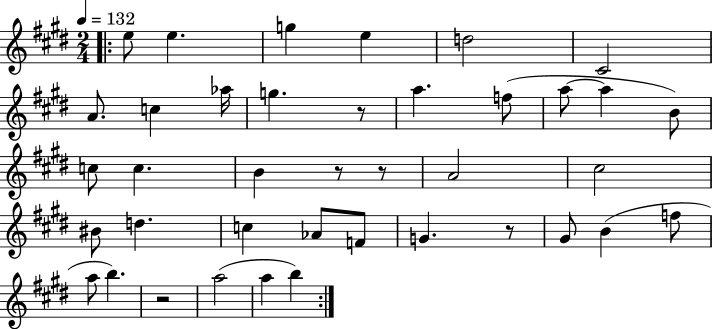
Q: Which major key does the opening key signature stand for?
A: E major